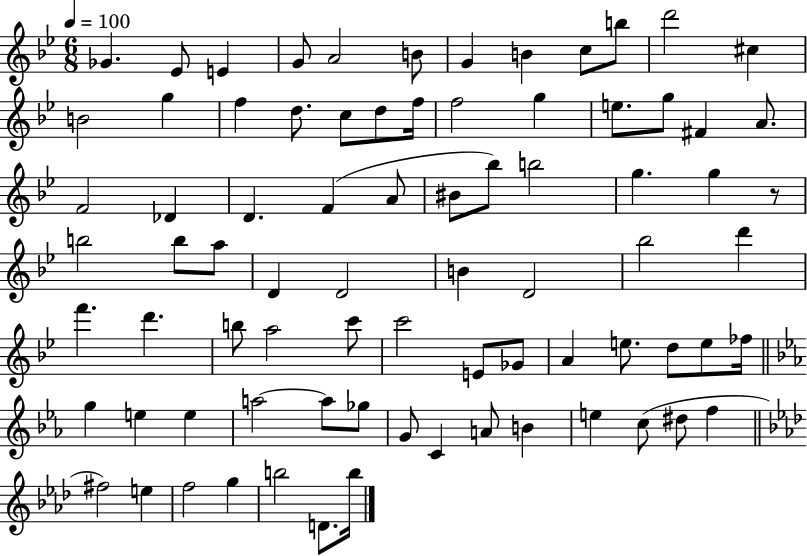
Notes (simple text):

Gb4/q. Eb4/e E4/q G4/e A4/h B4/e G4/q B4/q C5/e B5/e D6/h C#5/q B4/h G5/q F5/q D5/e. C5/e D5/e F5/s F5/h G5/q E5/e. G5/e F#4/q A4/e. F4/h Db4/q D4/q. F4/q A4/e B#4/e Bb5/e B5/h G5/q. G5/q R/e B5/h B5/e A5/e D4/q D4/h B4/q D4/h Bb5/h D6/q F6/q. D6/q. B5/e A5/h C6/e C6/h E4/e Gb4/e A4/q E5/e. D5/e E5/e Fb5/s G5/q E5/q E5/q A5/h A5/e Gb5/e G4/e C4/q A4/e B4/q E5/q C5/e D#5/e F5/q F#5/h E5/q F5/h G5/q B5/h D4/e. B5/s